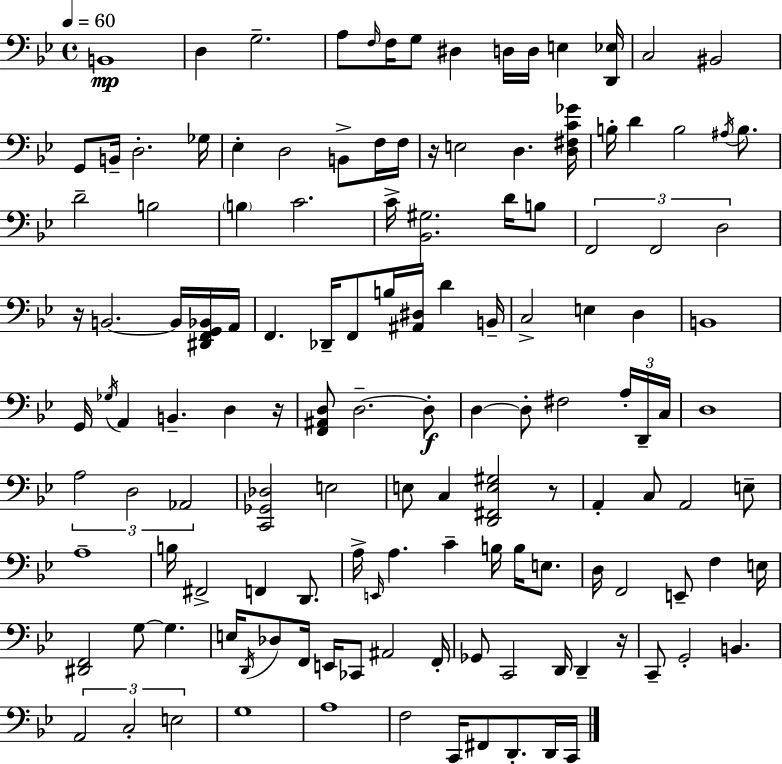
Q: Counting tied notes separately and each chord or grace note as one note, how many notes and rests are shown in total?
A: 135